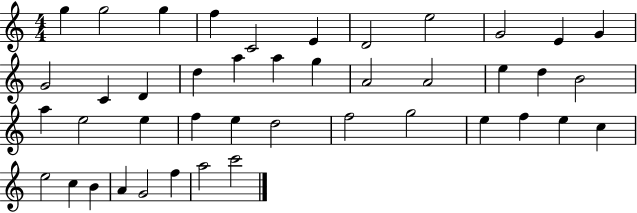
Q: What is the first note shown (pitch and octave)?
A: G5